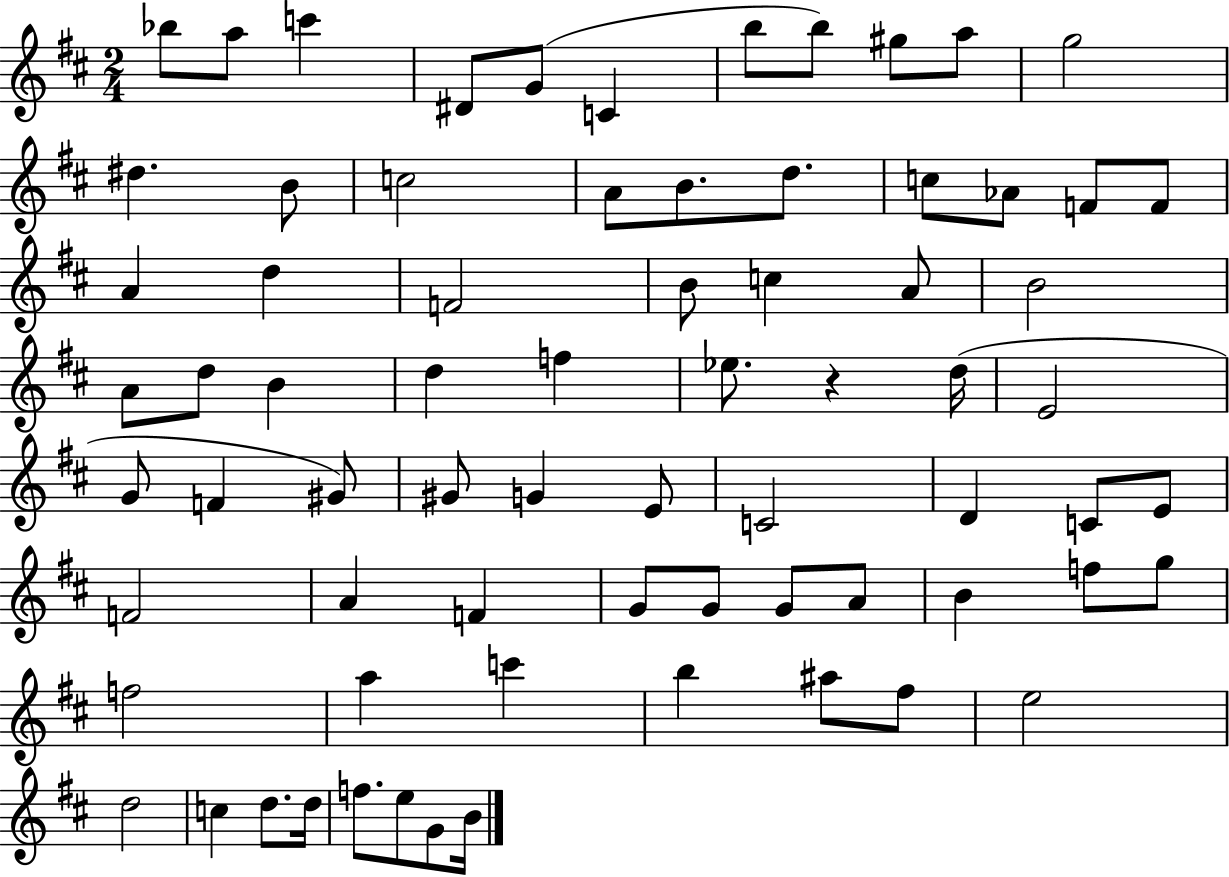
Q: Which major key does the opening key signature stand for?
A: D major